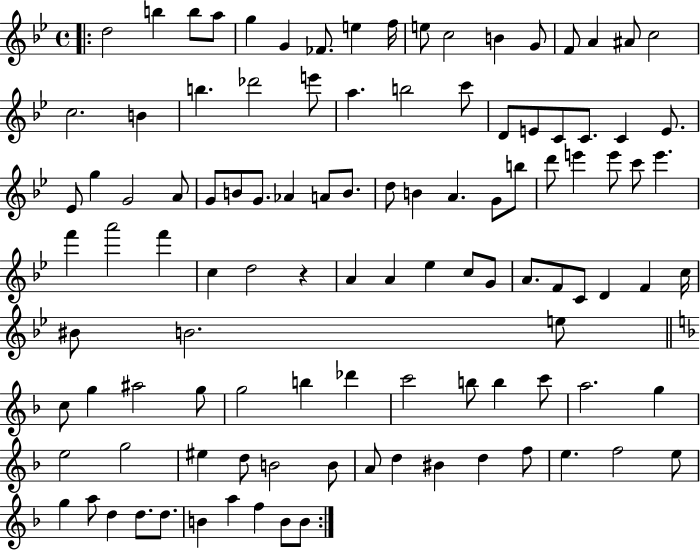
D5/h B5/q B5/e A5/e G5/q G4/q Fb4/e. E5/q F5/s E5/e C5/h B4/q G4/e F4/e A4/q A#4/e C5/h C5/h. B4/q B5/q. Db6/h E6/e A5/q. B5/h C6/e D4/e E4/e C4/e C4/e. C4/q E4/e. Eb4/e G5/q G4/h A4/e G4/e B4/e G4/e. Ab4/q A4/e B4/e. D5/e B4/q A4/q. G4/e B5/e D6/e E6/q E6/e C6/e E6/q. F6/q A6/h F6/q C5/q D5/h R/q A4/q A4/q Eb5/q C5/e G4/e A4/e. F4/e C4/e D4/q F4/q C5/s B#4/e B4/h. E5/e C5/e G5/q A#5/h G5/e G5/h B5/q Db6/q C6/h B5/e B5/q C6/e A5/h. G5/q E5/h G5/h E#5/q D5/e B4/h B4/e A4/e D5/q B#4/q D5/q F5/e E5/q. F5/h E5/e G5/q A5/e D5/q D5/e. D5/e. B4/q A5/q F5/q B4/e B4/e